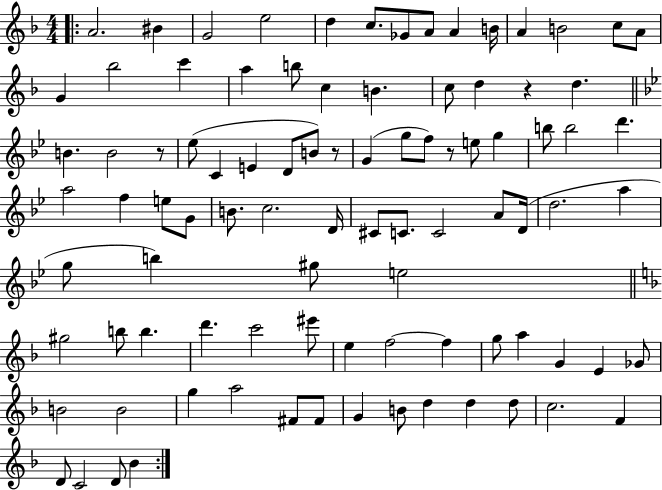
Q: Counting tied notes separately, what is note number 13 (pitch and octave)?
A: C5